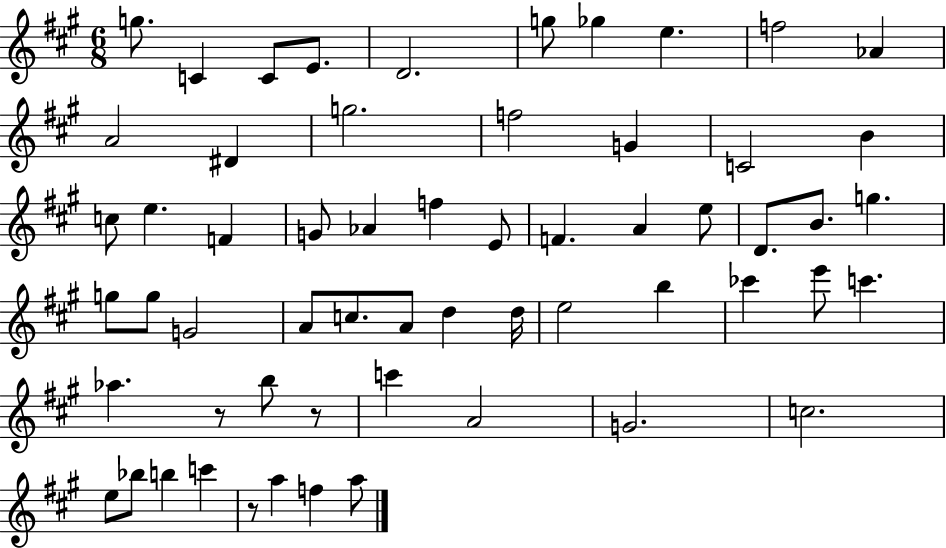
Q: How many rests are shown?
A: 3